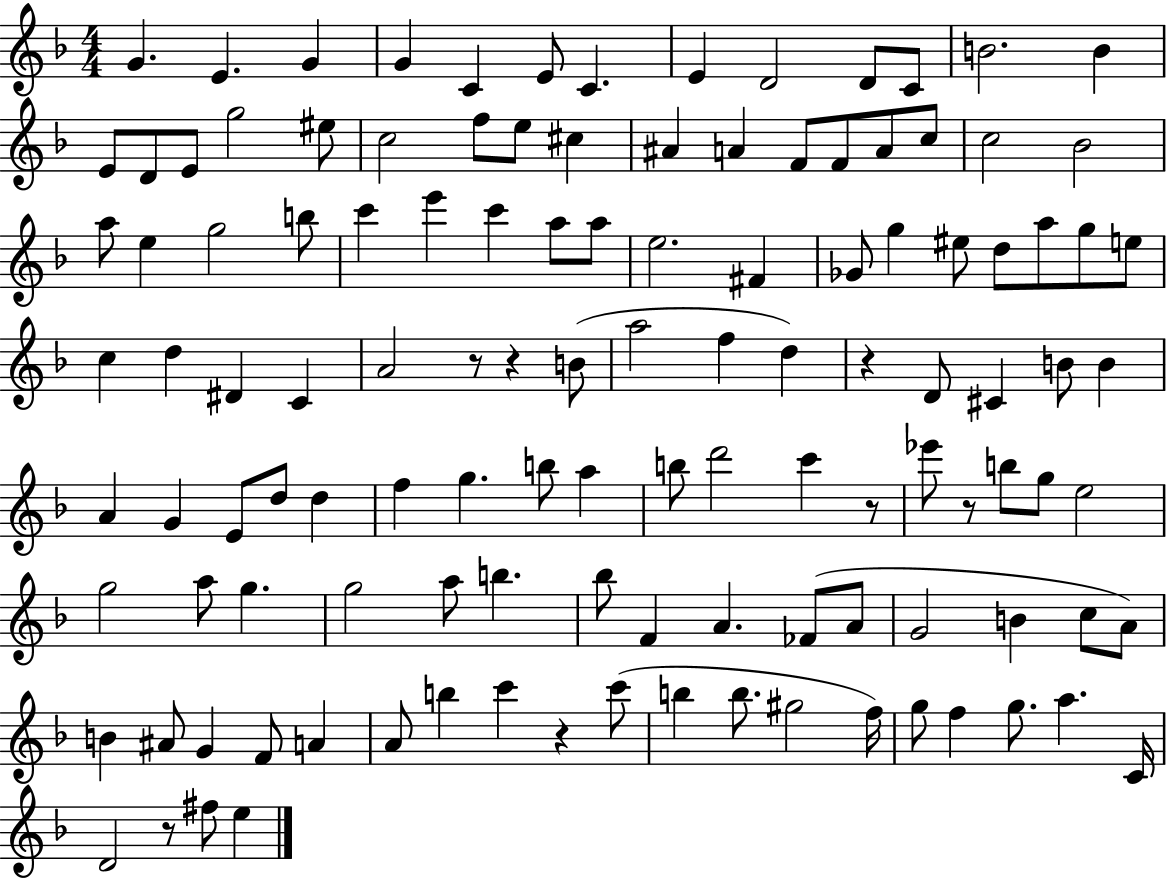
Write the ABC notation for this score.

X:1
T:
M:4/4
L:1/8
K:F
G3 E3 G2 | G2 C2 E C3 | E2 D4 D C | =B6 =B2 |
E D E g4 ^e | c4 f e ^c2 | ^A2 =A2 F F =A c | c4 B4 |
a e2 g4 =b | c'2 e'2 c'2 a a | e6 ^F2 | _G =g2 ^e d a =g =e |
c2 d2 ^D2 C2 | A4 z z2 (=B | a4 f2 d2) | z2 D ^C2 =B =B2 |
A2 G2 E d d2 | f2 g3 =b a2 | =b d'4 c'2 z | _e' z =b g =e4 |
g4 a g3 | g4 a =b3 | b F2 A3 (_F A | G4 =B2 c A) |
=B2 ^A G2 F =A2 | A =b2 c'2 z2 (c' | =b2 =b3/2 ^g4 f/2) | g f2 g3/2 a3 C/2 |
D4 z ^f e2 |]